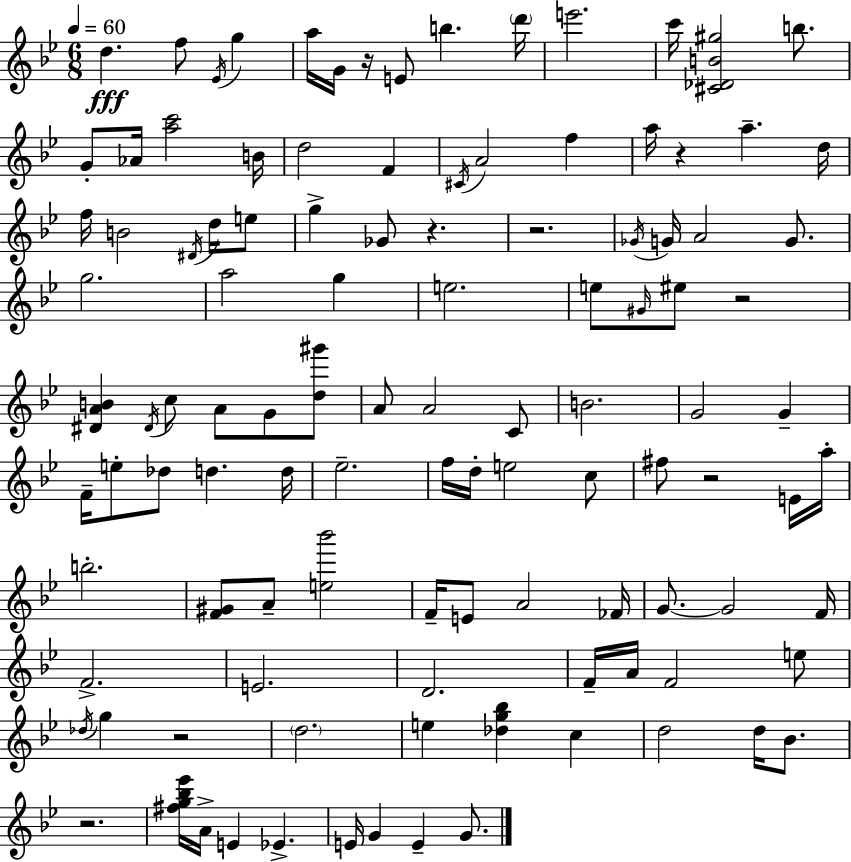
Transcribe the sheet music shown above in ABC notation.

X:1
T:
M:6/8
L:1/8
Q:1/4=60
K:Gm
!fff!d3 f {/E/2} g2 | a/2 G/2 z/2 =E =b3 d'/2 | =e'6 | c'/2 [^C_D=B^g]4 =b3/2 |
.G _A/2 [=ac']4 =B/2 | d4 F2 | {/^C/2} A4 f2 | a/2 z2 !tenuto!a3 d/2 |
f/2 =B4 {/^D/2} =d/2 =e | !accent!g2 _G z3 | z6 | {/_G/2} =G/2 A4 =G3/2 |
g6 | a4 g2 | =e6 | =e {^G/2} ^e z4 |
[^DA=B]2 {/^D/2} c A G [=d^g'] | A A4 C | =B6 | G4 !tenuto!G2 |
!tenuto!F/2 .=e _d =d3 =d/2 | !tenuto!e6 | f/2 .d/2 =e4 c | ^f z4 =E/2 .a/2 |
.=b6 | [F^G] !tenuto!A [=eb']4 | !tenuto!F/2 =E A4 _F/2 | G3/2- G4 F/2 |
!accent!F6 | =E6 | D6 | !tenuto!F/2 A/2 F4 =e |
{/_d/2} g2 z4 | d6 | =e2 [_dgb]2 c2 | d4 d/2 B3/2 |
z6 | [^fgbe']/2 !accent!A/2 =E2 !accent!_E3 | =E/2 G2 !tenuto!=E2 G3/2 |]